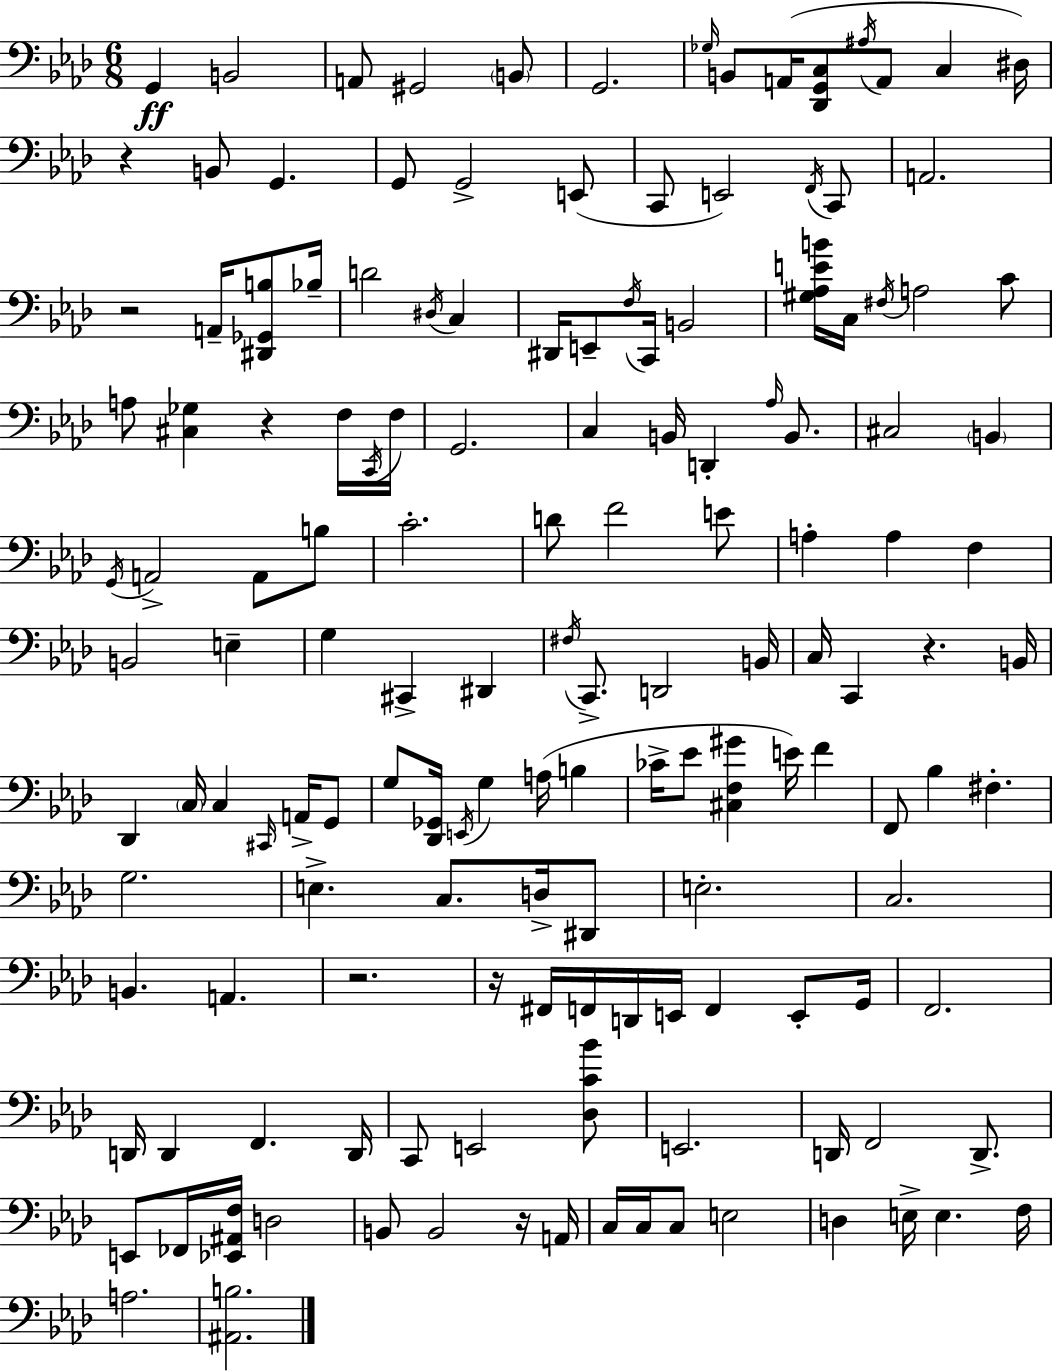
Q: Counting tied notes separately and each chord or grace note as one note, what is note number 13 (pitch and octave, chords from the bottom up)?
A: C3